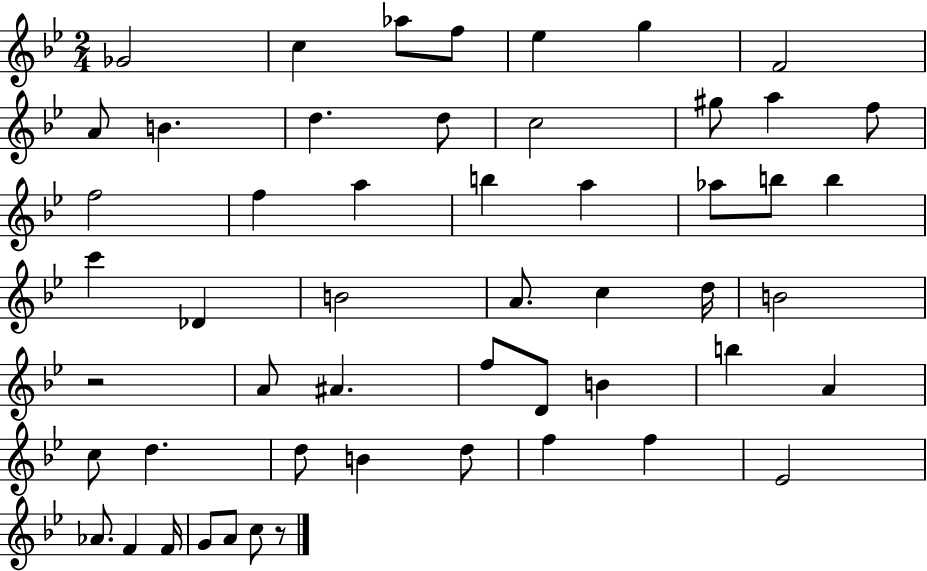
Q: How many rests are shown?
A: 2